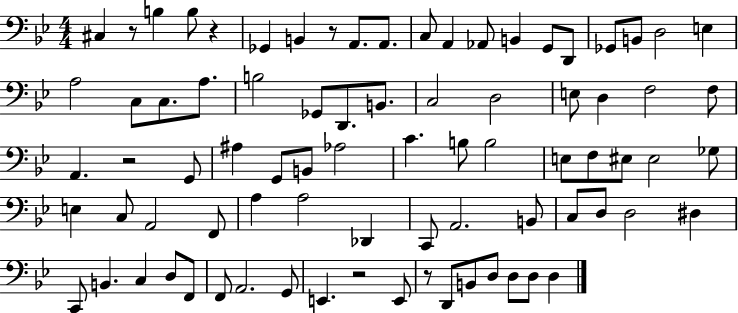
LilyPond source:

{
  \clef bass
  \numericTimeSignature
  \time 4/4
  \key bes \major
  cis4 r8 b4 b8 r4 | ges,4 b,4 r8 a,8. a,8. | c8 a,4 aes,8 b,4 g,8 d,8 | ges,8 b,8 d2 e4 | \break a2 c8 c8. a8. | b2 ges,8 d,8. b,8. | c2 d2 | e8 d4 f2 f8 | \break a,4. r2 g,8 | ais4 g,8 b,8 aes2 | c'4. b8 b2 | e8 f8 eis8 eis2 ges8 | \break e4 c8 a,2 f,8 | a4 a2 des,4 | c,8 a,2. b,8 | c8 d8 d2 dis4 | \break c,8 b,4. c4 d8 f,8 | f,8 a,2. g,8 | e,4. r2 e,8 | r8 d,8 b,8 d8 d8 d8 d4 | \break \bar "|."
}